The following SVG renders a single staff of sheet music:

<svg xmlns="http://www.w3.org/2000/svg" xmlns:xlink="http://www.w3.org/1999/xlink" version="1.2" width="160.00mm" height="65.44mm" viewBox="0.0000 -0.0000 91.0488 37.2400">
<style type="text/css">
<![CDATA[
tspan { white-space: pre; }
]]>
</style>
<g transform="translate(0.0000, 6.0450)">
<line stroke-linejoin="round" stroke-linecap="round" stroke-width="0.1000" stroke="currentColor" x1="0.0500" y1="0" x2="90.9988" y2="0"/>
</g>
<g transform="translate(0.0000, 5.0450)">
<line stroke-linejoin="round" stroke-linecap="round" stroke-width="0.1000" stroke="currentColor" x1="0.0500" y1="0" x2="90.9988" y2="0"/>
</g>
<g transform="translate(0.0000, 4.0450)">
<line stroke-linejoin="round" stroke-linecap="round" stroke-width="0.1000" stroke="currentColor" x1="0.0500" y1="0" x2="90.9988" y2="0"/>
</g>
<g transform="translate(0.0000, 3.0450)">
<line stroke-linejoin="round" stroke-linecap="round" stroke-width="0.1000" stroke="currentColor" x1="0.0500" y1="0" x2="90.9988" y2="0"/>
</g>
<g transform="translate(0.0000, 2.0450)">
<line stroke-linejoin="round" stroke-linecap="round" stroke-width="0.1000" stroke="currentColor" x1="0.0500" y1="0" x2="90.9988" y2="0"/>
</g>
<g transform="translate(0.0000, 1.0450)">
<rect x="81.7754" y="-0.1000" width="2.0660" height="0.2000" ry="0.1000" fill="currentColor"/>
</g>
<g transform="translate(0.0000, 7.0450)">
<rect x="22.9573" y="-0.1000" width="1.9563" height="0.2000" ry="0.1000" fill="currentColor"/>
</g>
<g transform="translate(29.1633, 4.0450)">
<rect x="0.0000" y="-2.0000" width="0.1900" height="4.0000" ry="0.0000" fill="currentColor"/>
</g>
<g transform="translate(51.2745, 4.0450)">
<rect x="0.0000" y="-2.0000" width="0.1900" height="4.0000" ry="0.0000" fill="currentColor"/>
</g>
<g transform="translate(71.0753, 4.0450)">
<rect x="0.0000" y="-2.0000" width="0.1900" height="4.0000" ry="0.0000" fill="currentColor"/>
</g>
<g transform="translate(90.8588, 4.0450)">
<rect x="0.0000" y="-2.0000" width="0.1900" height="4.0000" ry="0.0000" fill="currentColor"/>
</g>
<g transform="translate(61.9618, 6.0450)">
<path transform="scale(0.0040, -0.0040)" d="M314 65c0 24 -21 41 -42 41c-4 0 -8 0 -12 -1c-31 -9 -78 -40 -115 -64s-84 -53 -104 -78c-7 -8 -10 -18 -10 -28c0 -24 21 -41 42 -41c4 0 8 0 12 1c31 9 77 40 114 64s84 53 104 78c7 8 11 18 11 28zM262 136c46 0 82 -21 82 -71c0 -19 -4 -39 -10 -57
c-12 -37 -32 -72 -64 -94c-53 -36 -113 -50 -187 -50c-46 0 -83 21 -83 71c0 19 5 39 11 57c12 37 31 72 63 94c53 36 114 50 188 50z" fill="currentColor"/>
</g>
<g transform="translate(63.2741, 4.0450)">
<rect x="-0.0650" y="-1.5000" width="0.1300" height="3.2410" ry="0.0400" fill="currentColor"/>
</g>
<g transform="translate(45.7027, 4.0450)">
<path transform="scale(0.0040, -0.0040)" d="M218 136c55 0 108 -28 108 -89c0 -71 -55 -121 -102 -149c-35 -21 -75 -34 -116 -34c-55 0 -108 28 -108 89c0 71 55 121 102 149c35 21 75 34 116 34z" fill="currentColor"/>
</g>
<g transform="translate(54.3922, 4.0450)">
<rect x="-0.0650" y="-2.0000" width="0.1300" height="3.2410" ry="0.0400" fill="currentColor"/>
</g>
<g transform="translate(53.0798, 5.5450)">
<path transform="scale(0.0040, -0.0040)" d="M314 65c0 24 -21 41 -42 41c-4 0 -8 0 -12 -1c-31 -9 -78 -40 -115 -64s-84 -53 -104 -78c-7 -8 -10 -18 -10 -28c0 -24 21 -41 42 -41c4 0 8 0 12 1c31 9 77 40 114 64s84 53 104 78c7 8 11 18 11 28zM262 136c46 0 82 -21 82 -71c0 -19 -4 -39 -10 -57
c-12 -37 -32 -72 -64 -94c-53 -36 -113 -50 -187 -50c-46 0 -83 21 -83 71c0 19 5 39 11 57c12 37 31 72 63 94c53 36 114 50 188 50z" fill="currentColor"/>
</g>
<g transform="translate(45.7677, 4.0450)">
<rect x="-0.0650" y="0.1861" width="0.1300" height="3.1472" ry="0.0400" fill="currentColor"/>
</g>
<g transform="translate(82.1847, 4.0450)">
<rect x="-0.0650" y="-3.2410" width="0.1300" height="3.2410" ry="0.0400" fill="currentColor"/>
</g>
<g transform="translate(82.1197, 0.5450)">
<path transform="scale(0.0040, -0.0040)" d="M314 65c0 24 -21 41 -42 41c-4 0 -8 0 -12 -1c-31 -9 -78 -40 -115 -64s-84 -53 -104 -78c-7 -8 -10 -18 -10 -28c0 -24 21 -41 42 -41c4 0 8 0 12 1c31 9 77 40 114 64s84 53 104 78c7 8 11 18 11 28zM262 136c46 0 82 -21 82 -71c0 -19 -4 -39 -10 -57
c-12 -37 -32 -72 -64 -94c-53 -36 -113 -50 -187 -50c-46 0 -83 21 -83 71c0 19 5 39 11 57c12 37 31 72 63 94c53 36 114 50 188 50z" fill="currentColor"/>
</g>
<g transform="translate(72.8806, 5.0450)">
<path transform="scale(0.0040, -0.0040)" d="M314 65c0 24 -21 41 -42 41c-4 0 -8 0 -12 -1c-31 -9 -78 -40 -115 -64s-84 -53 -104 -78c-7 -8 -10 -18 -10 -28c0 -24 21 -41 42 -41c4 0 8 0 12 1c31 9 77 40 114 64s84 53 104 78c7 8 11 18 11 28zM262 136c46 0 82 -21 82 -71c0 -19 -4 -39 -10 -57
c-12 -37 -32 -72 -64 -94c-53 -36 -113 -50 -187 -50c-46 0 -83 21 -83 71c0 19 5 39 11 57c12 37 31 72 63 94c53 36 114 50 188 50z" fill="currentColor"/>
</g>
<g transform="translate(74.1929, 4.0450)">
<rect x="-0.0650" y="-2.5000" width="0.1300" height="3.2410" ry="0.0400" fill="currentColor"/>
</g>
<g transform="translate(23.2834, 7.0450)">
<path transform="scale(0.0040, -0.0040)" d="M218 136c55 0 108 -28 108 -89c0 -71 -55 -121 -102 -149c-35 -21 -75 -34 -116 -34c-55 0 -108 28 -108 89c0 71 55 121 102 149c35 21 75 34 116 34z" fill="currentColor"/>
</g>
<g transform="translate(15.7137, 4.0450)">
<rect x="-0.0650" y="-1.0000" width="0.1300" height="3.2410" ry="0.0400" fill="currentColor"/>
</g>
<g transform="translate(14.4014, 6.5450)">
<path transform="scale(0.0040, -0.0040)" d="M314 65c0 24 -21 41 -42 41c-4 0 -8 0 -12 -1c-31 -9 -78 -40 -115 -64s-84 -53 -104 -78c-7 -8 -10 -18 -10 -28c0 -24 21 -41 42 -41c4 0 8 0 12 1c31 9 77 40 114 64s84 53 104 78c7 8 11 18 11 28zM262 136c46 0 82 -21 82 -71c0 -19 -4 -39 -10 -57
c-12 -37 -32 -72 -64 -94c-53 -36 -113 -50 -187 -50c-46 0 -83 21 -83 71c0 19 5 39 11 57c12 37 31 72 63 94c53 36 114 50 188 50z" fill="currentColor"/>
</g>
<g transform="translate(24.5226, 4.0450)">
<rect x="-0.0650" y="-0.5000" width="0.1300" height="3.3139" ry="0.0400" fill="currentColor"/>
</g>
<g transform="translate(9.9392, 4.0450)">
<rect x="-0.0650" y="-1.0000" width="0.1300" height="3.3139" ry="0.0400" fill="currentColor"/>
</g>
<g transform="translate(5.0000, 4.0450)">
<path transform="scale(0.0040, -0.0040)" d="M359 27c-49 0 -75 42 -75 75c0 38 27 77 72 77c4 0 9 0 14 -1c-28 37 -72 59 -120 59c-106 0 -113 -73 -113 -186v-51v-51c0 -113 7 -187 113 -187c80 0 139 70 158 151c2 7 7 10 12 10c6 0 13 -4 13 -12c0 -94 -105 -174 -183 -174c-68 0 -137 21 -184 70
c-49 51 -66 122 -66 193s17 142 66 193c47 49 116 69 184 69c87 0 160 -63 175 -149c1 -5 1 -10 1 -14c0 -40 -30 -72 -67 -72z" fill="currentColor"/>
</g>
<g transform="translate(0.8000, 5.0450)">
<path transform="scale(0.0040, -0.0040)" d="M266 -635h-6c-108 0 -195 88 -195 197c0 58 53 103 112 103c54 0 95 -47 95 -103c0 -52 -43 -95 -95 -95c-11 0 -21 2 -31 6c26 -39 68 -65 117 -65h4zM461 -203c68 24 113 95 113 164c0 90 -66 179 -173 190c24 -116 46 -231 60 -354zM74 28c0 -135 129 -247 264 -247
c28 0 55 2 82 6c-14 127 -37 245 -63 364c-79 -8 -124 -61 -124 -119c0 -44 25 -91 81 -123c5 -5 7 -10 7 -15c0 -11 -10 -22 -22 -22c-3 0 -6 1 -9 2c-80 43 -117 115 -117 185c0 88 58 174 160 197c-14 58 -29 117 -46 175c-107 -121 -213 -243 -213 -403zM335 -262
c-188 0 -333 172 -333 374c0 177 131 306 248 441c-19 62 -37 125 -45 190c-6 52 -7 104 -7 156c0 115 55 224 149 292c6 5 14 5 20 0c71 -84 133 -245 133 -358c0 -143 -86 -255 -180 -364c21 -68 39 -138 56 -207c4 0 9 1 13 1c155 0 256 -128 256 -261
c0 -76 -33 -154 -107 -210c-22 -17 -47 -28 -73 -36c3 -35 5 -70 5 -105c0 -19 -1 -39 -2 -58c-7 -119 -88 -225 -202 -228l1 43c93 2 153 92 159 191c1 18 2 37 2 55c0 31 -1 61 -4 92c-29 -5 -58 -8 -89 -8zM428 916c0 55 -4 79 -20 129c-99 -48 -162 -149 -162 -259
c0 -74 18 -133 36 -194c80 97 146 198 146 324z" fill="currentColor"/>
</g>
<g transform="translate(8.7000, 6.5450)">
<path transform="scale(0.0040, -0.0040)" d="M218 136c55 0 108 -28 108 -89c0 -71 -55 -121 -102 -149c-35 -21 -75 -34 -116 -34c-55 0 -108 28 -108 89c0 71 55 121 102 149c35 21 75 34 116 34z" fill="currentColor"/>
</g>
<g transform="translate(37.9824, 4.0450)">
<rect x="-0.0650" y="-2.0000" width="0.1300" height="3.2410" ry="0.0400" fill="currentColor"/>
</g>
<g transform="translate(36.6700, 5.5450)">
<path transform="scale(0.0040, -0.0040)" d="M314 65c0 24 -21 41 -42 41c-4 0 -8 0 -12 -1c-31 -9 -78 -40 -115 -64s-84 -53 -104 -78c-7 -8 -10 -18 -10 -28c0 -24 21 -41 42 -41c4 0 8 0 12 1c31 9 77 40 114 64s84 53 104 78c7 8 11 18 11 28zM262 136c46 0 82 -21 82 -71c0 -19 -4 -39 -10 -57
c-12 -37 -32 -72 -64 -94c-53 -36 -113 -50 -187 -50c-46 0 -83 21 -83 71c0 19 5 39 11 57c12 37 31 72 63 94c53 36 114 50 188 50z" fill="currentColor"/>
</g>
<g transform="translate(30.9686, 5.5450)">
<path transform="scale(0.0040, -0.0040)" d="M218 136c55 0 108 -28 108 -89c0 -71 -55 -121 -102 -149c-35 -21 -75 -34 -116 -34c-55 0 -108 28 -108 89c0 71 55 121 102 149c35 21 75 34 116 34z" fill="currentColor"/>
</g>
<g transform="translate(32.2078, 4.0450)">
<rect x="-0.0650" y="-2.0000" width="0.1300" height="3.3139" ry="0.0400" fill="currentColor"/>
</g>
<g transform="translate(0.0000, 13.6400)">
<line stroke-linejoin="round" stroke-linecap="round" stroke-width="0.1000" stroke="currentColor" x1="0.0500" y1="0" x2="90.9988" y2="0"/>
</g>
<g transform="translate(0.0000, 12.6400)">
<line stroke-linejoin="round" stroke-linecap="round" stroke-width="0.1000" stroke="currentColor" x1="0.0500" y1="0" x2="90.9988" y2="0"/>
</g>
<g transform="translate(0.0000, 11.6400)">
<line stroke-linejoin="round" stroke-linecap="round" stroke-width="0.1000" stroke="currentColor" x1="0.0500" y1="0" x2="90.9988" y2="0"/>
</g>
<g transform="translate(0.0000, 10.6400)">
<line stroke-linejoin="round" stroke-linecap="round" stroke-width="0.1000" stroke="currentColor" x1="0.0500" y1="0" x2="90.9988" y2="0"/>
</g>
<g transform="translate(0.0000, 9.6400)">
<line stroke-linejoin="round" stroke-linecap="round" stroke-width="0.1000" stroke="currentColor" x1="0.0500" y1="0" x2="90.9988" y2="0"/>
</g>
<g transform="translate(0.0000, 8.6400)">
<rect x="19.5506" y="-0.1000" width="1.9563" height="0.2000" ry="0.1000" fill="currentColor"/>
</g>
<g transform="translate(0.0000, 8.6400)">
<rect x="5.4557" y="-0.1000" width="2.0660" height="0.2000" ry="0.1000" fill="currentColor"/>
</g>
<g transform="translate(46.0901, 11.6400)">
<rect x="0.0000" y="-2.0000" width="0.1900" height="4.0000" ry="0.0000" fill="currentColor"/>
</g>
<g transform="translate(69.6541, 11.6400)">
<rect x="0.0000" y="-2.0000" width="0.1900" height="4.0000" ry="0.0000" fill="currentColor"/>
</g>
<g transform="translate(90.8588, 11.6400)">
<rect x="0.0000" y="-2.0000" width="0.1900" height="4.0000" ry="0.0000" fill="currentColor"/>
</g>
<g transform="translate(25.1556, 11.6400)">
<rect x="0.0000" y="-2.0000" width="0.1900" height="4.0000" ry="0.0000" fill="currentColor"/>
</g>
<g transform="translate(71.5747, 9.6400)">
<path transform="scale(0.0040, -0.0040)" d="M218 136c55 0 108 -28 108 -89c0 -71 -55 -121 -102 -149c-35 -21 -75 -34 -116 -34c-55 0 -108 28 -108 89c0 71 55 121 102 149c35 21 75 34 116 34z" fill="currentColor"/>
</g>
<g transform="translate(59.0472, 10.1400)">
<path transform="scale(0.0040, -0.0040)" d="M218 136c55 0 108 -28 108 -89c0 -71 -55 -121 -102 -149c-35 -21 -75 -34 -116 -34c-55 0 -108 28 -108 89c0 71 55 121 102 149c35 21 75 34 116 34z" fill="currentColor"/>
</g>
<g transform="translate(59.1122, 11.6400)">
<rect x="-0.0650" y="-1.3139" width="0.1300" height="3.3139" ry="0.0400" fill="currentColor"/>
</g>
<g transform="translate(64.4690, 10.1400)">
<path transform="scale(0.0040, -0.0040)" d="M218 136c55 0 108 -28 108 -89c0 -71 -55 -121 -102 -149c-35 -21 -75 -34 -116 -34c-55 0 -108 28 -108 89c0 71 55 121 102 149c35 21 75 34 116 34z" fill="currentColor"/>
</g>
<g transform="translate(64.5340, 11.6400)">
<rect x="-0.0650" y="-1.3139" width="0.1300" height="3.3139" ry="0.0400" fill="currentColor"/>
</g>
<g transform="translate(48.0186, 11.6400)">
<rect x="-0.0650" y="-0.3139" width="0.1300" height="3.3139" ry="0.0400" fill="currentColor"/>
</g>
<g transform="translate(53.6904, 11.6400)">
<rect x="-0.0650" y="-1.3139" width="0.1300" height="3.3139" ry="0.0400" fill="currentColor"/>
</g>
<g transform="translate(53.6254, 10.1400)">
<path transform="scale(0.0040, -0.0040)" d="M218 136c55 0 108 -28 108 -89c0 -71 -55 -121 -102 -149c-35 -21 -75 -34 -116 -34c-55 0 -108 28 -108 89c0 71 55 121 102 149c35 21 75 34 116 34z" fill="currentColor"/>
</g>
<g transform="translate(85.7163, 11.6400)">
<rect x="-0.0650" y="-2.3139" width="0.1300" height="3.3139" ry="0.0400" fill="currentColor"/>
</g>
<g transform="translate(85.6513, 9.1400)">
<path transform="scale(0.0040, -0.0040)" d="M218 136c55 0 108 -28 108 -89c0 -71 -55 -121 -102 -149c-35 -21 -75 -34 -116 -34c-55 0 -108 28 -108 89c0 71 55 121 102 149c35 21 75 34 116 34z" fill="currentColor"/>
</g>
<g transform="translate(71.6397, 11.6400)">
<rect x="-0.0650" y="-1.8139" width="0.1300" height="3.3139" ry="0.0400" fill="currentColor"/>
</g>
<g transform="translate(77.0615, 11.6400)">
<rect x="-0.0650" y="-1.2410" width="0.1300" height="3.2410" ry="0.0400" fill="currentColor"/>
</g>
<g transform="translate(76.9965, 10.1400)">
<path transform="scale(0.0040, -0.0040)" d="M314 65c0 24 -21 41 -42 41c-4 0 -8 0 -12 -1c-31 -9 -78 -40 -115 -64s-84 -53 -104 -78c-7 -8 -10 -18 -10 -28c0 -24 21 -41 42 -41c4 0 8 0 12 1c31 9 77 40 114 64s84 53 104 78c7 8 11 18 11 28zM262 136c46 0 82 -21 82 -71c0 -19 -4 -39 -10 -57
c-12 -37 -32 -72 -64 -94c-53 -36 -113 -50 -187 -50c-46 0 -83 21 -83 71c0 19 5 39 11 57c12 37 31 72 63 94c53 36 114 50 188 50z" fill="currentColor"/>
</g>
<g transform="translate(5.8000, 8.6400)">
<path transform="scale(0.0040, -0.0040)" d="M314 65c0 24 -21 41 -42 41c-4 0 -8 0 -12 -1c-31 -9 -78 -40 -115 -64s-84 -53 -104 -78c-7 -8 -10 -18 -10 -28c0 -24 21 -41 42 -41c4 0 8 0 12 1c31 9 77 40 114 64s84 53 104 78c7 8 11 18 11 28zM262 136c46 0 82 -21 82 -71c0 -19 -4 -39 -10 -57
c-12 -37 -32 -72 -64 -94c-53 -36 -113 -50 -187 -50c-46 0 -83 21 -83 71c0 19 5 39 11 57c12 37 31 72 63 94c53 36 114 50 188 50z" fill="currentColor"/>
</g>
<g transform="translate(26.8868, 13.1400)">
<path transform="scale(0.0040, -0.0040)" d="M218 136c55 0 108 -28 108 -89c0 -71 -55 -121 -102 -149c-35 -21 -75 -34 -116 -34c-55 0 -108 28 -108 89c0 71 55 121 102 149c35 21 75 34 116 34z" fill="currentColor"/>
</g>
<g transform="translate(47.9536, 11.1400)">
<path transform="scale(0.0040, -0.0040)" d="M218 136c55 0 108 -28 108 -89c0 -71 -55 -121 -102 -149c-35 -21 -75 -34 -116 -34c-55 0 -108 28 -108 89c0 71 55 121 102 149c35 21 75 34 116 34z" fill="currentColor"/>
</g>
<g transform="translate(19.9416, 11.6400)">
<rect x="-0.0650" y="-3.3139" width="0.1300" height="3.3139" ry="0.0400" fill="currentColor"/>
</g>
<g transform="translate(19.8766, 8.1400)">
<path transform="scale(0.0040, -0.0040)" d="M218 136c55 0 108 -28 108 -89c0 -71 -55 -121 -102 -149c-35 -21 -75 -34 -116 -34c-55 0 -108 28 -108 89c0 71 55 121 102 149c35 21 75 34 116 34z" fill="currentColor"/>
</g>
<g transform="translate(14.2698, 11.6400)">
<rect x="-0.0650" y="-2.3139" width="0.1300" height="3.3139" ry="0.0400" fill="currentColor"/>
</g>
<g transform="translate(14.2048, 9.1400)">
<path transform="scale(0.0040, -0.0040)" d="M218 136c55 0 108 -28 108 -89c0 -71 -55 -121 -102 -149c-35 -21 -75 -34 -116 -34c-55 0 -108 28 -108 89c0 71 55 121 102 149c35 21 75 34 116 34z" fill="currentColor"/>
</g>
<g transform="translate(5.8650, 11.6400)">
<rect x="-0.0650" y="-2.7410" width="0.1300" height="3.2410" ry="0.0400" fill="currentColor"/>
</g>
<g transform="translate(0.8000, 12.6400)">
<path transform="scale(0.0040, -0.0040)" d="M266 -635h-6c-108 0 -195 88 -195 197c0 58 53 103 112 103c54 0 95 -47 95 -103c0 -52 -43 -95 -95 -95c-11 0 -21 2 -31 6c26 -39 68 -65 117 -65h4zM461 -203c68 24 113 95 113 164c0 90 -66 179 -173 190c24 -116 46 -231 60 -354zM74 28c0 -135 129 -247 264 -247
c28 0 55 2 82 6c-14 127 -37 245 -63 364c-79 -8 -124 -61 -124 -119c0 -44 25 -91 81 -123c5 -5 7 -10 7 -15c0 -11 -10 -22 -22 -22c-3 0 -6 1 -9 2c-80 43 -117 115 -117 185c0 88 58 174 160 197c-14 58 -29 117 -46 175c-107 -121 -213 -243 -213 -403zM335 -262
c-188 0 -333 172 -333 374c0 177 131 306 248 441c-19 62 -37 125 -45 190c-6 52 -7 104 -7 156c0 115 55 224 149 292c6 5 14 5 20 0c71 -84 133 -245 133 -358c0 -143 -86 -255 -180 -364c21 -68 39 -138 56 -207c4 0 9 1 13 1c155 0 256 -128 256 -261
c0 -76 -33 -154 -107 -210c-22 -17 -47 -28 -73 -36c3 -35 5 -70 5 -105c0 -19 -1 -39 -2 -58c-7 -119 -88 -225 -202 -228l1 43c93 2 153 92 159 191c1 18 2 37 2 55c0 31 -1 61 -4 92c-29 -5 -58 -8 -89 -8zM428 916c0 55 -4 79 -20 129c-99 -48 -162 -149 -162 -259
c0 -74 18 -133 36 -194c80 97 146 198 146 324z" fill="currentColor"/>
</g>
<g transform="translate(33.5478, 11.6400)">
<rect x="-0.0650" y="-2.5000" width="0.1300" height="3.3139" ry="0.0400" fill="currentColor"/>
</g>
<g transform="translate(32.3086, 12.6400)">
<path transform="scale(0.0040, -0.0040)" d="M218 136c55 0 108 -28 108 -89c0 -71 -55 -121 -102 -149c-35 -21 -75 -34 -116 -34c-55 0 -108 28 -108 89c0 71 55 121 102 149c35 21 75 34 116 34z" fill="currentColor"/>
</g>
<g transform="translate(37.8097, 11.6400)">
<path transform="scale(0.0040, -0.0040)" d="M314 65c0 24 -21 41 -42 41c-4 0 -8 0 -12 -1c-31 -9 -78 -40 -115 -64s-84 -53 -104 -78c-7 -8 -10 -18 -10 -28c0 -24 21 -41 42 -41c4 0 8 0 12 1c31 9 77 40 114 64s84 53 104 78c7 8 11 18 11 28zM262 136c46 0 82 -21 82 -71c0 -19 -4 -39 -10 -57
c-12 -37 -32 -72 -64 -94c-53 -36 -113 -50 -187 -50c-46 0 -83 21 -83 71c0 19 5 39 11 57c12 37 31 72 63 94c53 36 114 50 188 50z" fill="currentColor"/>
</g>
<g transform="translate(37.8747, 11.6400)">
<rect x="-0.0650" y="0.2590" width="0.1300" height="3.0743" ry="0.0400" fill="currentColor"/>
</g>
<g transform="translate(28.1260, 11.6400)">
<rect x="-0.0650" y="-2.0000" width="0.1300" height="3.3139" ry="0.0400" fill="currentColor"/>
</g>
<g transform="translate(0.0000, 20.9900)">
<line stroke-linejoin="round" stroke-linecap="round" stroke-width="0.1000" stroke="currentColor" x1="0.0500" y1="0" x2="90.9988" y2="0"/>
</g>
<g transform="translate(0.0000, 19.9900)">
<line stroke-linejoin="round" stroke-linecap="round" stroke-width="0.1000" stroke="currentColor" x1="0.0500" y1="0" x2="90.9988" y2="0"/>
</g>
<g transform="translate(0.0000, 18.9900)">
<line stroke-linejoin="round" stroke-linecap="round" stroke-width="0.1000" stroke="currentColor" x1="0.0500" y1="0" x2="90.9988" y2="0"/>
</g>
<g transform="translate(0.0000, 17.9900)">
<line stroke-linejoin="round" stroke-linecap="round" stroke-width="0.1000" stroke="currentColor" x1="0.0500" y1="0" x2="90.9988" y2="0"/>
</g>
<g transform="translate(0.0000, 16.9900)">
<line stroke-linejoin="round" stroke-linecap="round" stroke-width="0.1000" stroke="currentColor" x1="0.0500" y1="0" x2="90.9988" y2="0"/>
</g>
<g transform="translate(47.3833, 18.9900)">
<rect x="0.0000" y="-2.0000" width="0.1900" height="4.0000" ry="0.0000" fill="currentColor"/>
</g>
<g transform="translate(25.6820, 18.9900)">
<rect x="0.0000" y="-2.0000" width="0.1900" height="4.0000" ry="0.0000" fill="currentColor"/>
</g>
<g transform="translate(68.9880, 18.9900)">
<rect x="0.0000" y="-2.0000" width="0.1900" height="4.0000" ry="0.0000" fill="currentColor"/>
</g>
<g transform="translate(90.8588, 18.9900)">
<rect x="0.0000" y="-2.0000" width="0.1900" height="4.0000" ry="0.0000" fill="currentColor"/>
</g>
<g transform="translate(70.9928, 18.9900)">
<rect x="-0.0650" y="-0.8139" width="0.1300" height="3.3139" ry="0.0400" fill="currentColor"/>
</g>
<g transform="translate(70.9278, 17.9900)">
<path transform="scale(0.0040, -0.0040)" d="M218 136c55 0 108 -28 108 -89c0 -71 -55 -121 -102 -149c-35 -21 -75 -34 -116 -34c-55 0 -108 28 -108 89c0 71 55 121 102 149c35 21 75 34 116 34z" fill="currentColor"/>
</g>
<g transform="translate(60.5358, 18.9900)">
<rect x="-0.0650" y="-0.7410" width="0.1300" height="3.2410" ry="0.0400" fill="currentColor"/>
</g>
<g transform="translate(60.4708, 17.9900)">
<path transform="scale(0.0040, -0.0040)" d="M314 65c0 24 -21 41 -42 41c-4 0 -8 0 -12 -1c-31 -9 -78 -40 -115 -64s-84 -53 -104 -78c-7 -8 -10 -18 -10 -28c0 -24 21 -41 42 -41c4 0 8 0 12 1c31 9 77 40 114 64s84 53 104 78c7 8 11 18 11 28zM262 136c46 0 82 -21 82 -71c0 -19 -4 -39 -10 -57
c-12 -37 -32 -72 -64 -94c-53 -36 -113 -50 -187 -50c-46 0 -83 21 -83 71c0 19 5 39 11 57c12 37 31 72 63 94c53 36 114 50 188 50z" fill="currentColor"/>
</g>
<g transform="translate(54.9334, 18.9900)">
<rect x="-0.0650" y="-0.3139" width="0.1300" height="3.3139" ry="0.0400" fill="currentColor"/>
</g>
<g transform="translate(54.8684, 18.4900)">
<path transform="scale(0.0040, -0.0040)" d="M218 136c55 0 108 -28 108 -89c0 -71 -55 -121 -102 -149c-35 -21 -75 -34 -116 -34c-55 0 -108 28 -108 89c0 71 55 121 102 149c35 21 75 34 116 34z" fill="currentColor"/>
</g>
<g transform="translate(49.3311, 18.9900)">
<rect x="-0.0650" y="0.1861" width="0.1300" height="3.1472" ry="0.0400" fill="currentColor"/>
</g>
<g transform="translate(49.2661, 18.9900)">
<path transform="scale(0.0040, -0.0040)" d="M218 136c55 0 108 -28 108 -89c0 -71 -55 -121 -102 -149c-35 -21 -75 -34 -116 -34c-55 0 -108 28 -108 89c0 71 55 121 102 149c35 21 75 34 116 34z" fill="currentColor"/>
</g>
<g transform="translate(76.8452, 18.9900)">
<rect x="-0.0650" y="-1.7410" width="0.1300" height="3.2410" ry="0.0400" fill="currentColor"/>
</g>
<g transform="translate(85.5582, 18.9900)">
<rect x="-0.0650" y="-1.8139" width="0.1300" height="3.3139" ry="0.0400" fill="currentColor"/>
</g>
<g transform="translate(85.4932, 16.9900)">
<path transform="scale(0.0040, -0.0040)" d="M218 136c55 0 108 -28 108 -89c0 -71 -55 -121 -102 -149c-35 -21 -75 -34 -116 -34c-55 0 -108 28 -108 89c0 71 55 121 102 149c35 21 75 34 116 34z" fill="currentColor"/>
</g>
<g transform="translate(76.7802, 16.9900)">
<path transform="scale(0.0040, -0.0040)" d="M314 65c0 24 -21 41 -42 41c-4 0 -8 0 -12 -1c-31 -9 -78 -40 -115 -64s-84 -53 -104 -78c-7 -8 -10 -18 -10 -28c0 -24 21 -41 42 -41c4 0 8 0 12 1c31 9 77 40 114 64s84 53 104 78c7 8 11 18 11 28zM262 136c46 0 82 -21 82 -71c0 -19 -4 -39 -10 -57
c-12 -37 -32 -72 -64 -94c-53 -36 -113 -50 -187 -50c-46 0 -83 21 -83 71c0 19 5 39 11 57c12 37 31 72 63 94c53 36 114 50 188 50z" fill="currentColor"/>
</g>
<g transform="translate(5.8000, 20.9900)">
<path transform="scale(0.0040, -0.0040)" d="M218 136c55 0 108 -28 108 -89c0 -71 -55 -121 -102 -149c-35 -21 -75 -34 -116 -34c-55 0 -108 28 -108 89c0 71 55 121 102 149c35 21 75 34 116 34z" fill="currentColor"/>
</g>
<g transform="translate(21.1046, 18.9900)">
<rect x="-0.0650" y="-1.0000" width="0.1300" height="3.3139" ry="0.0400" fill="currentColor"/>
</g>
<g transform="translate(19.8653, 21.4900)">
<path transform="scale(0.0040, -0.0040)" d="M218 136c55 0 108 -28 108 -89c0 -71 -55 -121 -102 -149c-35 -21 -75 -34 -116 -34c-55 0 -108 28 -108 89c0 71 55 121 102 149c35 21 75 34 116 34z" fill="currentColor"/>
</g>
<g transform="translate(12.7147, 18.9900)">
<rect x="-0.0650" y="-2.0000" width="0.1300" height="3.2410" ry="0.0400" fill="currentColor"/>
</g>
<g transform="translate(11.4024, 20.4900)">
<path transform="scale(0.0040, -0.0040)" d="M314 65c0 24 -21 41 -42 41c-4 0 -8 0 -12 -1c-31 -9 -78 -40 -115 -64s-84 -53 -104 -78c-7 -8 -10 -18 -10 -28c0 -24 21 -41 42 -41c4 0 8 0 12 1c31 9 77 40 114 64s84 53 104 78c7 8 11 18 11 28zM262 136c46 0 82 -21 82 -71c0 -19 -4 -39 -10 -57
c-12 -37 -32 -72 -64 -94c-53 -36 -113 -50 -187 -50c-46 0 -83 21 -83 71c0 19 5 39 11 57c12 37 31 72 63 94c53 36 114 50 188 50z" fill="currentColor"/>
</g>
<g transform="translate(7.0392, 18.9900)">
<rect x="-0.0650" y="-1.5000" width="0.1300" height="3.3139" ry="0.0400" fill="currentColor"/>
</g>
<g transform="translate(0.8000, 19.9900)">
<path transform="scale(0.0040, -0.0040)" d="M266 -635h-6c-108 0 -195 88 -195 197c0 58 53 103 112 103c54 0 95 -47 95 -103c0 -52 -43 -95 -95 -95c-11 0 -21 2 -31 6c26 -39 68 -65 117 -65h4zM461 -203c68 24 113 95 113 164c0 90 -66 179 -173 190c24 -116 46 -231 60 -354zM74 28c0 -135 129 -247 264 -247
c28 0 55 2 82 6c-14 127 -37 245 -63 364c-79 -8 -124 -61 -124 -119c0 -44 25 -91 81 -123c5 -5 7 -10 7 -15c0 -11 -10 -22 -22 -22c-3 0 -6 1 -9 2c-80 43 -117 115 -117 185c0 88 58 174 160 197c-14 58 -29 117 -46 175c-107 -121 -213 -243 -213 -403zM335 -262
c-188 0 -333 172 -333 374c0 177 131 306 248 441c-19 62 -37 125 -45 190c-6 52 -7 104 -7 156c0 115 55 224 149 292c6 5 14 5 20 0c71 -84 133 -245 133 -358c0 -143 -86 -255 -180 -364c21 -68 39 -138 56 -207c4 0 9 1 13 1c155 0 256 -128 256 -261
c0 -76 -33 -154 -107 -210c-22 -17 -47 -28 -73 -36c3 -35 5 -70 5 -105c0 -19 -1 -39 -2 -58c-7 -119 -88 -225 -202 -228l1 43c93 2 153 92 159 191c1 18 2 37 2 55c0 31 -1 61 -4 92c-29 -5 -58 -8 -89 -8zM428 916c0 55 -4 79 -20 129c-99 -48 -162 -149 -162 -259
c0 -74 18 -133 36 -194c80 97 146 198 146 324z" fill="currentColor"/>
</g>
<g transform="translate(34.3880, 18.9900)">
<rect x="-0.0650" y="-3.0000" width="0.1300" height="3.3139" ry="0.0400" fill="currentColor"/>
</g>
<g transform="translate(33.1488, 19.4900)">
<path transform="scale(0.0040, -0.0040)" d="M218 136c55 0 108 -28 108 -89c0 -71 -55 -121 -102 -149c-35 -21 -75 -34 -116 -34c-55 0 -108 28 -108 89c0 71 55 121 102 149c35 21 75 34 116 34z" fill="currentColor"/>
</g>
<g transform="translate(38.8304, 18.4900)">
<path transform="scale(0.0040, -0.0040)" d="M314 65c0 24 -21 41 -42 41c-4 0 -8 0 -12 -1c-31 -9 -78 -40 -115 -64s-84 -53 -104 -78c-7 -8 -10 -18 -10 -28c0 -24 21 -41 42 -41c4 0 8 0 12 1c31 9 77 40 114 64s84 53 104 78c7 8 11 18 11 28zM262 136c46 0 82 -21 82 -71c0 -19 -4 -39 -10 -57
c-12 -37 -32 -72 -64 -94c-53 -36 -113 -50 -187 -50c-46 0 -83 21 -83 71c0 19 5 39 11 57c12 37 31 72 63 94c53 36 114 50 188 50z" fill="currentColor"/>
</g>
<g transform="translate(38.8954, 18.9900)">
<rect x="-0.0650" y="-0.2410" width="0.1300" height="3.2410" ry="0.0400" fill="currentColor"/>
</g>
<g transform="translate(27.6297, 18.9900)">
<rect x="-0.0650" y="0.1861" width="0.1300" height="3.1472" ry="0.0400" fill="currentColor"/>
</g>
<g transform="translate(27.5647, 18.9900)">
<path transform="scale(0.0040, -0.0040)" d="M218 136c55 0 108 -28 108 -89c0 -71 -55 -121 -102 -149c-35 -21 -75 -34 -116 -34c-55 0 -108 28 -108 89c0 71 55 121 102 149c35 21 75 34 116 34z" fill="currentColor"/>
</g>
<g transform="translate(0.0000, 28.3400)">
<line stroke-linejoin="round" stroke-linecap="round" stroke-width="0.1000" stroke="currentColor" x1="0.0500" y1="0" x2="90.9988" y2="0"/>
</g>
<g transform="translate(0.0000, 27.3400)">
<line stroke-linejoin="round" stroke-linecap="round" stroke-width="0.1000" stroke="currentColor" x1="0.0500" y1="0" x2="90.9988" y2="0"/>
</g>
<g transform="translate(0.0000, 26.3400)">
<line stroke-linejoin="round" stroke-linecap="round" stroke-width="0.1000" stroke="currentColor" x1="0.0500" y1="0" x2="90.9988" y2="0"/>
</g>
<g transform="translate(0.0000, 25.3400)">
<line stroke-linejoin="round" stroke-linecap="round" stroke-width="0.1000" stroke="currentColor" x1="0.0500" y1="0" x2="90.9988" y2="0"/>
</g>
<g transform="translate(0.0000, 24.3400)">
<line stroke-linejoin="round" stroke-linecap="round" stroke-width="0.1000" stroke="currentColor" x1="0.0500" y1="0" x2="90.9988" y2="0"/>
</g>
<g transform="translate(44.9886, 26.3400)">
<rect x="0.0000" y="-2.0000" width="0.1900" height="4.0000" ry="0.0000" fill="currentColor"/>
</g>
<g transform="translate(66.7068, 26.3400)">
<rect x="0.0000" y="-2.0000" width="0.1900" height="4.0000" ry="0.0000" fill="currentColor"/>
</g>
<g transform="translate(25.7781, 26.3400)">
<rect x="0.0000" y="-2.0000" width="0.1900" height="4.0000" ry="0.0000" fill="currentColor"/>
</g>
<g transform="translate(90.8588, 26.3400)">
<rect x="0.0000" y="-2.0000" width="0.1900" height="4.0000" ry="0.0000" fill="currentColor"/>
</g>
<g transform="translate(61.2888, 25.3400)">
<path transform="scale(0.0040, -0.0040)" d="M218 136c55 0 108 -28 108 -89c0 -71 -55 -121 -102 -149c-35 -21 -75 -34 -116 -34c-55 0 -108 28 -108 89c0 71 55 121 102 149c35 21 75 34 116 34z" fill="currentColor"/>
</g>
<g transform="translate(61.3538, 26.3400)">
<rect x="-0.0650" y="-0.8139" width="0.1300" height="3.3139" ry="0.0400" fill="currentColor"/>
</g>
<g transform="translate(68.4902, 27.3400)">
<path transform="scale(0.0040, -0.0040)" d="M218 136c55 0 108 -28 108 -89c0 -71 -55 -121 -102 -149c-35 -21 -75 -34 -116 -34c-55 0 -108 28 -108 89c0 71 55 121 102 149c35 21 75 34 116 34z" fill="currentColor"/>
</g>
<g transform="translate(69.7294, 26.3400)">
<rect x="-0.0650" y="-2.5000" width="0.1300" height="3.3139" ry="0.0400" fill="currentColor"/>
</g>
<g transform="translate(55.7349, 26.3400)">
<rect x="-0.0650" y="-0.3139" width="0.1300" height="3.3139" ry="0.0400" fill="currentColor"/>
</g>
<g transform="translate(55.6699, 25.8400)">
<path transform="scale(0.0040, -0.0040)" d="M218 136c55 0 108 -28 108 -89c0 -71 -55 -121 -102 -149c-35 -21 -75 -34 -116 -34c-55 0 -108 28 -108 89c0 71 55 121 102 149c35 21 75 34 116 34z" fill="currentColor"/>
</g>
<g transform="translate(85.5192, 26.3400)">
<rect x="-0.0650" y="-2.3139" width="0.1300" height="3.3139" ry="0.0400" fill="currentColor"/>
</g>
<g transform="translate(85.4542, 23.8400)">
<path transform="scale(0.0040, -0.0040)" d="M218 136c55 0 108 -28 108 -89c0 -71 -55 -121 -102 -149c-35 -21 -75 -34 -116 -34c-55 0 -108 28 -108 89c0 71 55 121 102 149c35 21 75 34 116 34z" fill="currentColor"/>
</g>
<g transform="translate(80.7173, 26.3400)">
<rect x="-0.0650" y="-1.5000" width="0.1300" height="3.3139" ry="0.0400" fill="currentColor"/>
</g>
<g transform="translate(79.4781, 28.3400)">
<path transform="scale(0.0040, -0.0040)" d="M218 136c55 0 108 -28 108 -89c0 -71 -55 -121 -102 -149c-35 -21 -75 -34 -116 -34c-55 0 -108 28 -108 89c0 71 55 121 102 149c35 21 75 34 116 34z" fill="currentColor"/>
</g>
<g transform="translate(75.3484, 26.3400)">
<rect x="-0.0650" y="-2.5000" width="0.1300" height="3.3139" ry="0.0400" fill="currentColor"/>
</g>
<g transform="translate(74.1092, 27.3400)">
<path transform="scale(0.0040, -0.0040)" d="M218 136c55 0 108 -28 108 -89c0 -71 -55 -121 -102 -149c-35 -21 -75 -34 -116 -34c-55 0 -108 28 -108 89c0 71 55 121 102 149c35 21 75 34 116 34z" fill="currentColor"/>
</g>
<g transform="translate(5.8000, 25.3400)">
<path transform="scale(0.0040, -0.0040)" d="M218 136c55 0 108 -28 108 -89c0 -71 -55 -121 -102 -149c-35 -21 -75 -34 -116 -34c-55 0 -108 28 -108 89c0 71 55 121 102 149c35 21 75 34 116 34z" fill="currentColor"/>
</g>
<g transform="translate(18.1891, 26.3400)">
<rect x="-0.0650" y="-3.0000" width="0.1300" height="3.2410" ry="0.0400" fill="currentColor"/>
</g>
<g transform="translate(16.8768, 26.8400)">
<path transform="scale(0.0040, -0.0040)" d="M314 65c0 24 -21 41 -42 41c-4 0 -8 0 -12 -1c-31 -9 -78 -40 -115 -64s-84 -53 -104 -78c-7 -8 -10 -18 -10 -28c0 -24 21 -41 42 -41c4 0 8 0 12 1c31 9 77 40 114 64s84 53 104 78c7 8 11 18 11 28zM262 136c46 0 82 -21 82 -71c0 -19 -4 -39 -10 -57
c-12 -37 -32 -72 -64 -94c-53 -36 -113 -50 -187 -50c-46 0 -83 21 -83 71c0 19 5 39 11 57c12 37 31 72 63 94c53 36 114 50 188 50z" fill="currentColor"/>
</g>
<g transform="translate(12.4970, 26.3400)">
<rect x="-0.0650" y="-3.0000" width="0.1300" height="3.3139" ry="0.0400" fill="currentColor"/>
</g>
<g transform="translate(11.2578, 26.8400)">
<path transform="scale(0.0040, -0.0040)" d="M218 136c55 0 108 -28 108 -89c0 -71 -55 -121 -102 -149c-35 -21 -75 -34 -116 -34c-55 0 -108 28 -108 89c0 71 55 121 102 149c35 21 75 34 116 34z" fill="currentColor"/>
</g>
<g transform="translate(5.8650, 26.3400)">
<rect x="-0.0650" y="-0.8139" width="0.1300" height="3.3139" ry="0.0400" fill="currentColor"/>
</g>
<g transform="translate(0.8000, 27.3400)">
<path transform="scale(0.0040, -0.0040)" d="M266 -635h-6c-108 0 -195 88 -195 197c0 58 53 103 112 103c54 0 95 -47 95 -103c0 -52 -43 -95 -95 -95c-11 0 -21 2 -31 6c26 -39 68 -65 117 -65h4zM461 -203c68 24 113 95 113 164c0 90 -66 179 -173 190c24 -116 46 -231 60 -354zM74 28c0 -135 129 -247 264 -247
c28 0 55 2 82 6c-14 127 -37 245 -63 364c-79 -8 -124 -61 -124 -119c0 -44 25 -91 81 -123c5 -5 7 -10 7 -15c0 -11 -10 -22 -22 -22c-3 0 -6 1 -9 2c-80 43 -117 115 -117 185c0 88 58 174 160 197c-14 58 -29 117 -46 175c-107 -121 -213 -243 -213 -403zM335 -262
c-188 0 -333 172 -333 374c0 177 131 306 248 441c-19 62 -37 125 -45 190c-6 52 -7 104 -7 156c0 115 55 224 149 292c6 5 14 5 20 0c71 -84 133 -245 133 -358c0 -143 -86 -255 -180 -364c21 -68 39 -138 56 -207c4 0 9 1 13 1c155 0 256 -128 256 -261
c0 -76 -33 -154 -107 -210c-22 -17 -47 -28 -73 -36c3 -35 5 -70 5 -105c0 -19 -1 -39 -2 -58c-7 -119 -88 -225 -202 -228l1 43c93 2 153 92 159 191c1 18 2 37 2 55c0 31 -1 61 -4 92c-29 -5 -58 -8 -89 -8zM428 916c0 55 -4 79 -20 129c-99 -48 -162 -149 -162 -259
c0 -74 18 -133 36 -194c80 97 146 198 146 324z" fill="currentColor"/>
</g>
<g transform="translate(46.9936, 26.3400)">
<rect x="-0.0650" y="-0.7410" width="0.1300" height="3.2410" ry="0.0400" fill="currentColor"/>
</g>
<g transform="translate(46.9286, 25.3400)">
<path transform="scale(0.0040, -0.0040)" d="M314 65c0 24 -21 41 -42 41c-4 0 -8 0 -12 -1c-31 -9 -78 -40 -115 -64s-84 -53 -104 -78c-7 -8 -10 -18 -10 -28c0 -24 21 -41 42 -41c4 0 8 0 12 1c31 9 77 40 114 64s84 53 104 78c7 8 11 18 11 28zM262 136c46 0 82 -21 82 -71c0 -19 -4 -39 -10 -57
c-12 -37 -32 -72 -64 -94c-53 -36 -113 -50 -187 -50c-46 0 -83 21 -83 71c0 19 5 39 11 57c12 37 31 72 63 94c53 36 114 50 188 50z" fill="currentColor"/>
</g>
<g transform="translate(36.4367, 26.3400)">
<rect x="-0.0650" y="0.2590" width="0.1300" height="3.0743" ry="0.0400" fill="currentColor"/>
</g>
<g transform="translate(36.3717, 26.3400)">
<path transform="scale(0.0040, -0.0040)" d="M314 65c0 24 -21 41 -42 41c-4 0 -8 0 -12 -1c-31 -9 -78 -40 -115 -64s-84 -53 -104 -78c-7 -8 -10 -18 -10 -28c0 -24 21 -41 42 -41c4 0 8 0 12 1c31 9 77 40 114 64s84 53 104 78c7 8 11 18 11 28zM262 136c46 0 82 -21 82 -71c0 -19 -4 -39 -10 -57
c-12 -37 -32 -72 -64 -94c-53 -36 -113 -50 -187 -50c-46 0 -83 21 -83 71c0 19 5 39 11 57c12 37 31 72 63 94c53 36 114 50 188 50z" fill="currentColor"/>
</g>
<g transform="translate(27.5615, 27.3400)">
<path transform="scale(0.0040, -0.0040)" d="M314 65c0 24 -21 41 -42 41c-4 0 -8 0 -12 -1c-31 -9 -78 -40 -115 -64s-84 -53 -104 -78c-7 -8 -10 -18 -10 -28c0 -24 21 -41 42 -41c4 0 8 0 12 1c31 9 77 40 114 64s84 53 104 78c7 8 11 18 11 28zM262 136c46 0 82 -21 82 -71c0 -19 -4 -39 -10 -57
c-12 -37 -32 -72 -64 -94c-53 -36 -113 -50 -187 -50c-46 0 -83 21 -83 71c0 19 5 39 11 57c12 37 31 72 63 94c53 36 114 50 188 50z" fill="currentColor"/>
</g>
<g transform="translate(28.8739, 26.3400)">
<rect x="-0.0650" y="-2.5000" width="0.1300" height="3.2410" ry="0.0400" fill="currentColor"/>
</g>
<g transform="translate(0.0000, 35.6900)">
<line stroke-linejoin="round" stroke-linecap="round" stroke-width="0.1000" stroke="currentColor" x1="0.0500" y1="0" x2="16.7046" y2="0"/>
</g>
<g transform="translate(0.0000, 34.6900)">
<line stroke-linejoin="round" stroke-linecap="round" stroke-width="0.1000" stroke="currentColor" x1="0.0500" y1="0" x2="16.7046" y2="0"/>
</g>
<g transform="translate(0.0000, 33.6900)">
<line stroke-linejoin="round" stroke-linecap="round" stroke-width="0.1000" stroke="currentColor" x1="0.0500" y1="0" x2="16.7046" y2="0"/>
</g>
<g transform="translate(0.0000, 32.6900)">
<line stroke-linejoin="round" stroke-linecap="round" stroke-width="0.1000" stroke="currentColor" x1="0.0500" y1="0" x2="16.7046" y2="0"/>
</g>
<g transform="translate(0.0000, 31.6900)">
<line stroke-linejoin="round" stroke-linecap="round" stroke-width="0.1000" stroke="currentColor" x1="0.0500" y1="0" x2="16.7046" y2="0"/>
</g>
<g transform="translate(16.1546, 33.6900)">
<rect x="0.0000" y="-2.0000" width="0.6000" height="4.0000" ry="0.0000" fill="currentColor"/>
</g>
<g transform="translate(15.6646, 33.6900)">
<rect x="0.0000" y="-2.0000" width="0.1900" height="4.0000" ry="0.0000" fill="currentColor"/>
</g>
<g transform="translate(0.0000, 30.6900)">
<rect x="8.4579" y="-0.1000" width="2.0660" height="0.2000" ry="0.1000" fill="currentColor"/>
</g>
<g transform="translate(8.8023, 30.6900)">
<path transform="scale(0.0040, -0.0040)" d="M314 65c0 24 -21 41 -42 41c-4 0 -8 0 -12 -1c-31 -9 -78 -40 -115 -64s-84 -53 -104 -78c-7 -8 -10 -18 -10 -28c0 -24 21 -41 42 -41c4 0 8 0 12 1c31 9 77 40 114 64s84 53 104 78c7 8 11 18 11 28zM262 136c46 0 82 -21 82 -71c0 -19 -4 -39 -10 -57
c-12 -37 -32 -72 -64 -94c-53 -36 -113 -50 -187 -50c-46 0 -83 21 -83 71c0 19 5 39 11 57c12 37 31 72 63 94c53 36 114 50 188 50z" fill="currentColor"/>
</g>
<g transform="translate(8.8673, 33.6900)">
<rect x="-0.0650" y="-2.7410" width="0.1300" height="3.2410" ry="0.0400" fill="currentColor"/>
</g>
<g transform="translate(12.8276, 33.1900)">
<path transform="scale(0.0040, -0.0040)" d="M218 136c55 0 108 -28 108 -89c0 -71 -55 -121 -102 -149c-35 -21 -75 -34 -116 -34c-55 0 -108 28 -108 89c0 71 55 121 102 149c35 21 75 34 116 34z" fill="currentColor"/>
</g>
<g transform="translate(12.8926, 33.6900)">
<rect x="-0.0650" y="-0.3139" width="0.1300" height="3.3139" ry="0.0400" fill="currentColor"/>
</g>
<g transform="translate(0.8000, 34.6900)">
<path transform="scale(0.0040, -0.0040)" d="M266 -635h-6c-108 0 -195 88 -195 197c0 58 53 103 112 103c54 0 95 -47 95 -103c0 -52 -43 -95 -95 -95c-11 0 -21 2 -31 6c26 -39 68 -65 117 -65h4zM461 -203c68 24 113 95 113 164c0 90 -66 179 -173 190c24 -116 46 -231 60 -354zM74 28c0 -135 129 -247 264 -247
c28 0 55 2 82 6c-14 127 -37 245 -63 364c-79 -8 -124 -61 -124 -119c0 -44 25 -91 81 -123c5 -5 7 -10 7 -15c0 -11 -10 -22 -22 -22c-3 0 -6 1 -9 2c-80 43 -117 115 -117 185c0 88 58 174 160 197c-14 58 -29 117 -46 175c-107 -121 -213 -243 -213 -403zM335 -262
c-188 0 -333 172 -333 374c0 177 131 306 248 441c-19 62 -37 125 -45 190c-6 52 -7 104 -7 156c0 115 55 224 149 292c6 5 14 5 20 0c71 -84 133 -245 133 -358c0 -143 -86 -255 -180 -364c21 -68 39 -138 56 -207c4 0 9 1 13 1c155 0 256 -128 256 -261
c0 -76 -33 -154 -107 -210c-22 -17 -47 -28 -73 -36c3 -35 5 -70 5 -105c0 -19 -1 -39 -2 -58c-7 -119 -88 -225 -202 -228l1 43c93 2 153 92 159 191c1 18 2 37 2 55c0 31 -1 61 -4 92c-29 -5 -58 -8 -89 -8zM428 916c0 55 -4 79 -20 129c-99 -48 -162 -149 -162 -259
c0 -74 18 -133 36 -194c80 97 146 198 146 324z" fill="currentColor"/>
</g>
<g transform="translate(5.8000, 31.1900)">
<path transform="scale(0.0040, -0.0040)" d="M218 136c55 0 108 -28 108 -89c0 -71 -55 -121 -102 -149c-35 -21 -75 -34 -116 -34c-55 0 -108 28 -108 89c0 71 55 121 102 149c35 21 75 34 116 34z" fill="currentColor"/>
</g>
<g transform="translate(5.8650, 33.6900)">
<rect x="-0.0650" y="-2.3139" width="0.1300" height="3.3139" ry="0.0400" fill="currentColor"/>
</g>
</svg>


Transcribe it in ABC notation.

X:1
T:
M:C
L:1/8
K:C
D2 D4 C2 | F2 F4 B2 | F4 E4 | G4 b4 |
a4 g2 b2 | F2 G2 B4 | c2 e2 e2 e2 | f2 e4 g2 |
E2 F4 D2 | B2 A2 c4 | B2 c2 d4 | d2 f4 f2 |
d2 A2 A4 | G4 B4 | d4 c2 d2 | G2 G2 E2 g2 |
g2 a4 c2 |]